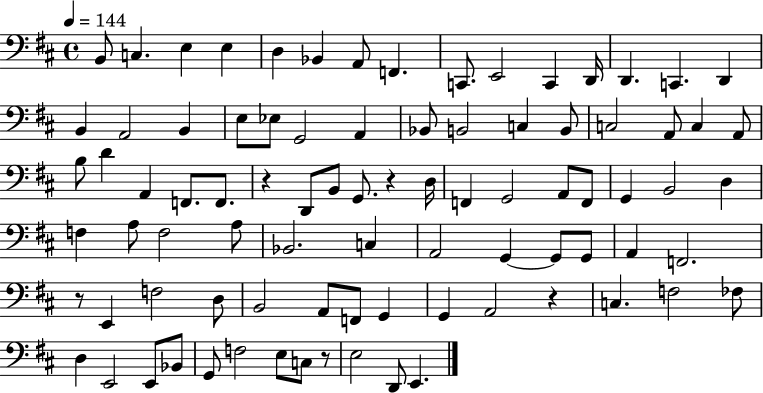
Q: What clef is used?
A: bass